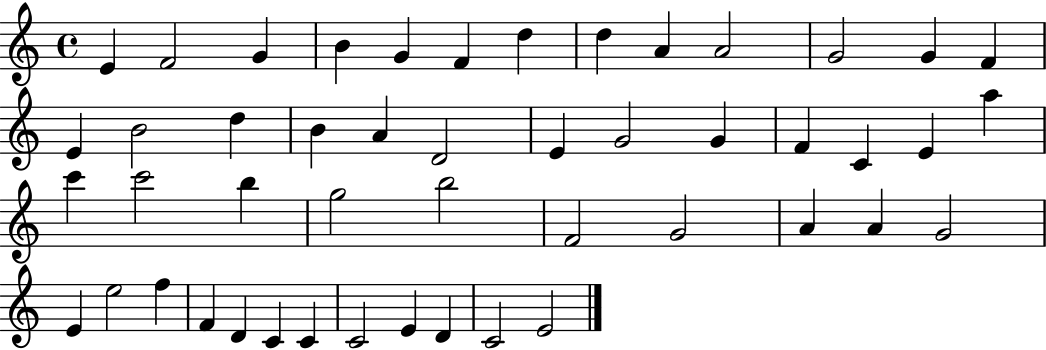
E4/q F4/h G4/q B4/q G4/q F4/q D5/q D5/q A4/q A4/h G4/h G4/q F4/q E4/q B4/h D5/q B4/q A4/q D4/h E4/q G4/h G4/q F4/q C4/q E4/q A5/q C6/q C6/h B5/q G5/h B5/h F4/h G4/h A4/q A4/q G4/h E4/q E5/h F5/q F4/q D4/q C4/q C4/q C4/h E4/q D4/q C4/h E4/h